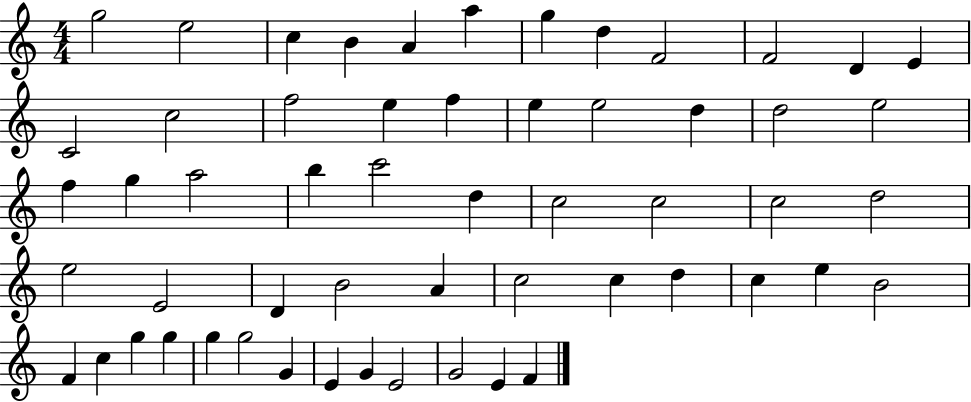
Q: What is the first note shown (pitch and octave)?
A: G5